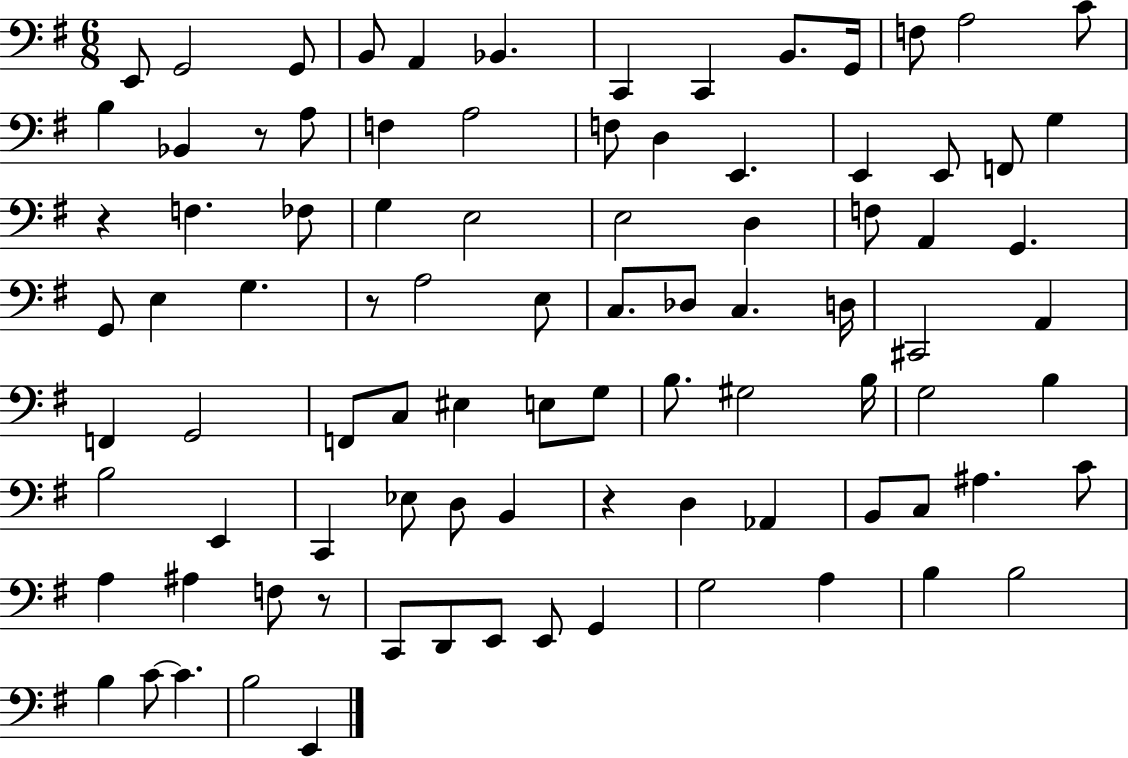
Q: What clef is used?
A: bass